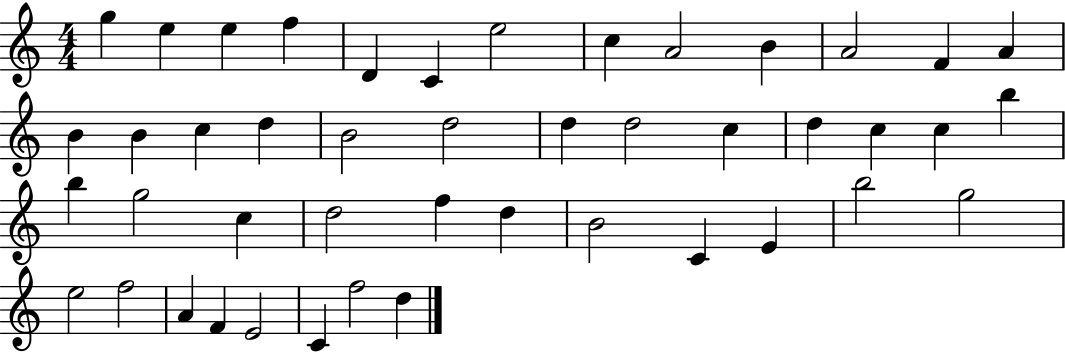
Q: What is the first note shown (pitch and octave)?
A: G5